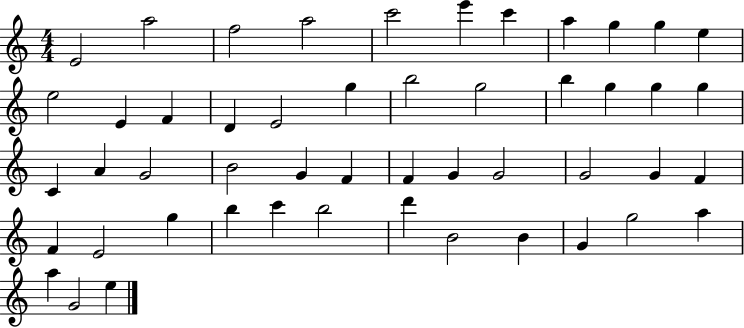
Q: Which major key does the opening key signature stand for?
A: C major